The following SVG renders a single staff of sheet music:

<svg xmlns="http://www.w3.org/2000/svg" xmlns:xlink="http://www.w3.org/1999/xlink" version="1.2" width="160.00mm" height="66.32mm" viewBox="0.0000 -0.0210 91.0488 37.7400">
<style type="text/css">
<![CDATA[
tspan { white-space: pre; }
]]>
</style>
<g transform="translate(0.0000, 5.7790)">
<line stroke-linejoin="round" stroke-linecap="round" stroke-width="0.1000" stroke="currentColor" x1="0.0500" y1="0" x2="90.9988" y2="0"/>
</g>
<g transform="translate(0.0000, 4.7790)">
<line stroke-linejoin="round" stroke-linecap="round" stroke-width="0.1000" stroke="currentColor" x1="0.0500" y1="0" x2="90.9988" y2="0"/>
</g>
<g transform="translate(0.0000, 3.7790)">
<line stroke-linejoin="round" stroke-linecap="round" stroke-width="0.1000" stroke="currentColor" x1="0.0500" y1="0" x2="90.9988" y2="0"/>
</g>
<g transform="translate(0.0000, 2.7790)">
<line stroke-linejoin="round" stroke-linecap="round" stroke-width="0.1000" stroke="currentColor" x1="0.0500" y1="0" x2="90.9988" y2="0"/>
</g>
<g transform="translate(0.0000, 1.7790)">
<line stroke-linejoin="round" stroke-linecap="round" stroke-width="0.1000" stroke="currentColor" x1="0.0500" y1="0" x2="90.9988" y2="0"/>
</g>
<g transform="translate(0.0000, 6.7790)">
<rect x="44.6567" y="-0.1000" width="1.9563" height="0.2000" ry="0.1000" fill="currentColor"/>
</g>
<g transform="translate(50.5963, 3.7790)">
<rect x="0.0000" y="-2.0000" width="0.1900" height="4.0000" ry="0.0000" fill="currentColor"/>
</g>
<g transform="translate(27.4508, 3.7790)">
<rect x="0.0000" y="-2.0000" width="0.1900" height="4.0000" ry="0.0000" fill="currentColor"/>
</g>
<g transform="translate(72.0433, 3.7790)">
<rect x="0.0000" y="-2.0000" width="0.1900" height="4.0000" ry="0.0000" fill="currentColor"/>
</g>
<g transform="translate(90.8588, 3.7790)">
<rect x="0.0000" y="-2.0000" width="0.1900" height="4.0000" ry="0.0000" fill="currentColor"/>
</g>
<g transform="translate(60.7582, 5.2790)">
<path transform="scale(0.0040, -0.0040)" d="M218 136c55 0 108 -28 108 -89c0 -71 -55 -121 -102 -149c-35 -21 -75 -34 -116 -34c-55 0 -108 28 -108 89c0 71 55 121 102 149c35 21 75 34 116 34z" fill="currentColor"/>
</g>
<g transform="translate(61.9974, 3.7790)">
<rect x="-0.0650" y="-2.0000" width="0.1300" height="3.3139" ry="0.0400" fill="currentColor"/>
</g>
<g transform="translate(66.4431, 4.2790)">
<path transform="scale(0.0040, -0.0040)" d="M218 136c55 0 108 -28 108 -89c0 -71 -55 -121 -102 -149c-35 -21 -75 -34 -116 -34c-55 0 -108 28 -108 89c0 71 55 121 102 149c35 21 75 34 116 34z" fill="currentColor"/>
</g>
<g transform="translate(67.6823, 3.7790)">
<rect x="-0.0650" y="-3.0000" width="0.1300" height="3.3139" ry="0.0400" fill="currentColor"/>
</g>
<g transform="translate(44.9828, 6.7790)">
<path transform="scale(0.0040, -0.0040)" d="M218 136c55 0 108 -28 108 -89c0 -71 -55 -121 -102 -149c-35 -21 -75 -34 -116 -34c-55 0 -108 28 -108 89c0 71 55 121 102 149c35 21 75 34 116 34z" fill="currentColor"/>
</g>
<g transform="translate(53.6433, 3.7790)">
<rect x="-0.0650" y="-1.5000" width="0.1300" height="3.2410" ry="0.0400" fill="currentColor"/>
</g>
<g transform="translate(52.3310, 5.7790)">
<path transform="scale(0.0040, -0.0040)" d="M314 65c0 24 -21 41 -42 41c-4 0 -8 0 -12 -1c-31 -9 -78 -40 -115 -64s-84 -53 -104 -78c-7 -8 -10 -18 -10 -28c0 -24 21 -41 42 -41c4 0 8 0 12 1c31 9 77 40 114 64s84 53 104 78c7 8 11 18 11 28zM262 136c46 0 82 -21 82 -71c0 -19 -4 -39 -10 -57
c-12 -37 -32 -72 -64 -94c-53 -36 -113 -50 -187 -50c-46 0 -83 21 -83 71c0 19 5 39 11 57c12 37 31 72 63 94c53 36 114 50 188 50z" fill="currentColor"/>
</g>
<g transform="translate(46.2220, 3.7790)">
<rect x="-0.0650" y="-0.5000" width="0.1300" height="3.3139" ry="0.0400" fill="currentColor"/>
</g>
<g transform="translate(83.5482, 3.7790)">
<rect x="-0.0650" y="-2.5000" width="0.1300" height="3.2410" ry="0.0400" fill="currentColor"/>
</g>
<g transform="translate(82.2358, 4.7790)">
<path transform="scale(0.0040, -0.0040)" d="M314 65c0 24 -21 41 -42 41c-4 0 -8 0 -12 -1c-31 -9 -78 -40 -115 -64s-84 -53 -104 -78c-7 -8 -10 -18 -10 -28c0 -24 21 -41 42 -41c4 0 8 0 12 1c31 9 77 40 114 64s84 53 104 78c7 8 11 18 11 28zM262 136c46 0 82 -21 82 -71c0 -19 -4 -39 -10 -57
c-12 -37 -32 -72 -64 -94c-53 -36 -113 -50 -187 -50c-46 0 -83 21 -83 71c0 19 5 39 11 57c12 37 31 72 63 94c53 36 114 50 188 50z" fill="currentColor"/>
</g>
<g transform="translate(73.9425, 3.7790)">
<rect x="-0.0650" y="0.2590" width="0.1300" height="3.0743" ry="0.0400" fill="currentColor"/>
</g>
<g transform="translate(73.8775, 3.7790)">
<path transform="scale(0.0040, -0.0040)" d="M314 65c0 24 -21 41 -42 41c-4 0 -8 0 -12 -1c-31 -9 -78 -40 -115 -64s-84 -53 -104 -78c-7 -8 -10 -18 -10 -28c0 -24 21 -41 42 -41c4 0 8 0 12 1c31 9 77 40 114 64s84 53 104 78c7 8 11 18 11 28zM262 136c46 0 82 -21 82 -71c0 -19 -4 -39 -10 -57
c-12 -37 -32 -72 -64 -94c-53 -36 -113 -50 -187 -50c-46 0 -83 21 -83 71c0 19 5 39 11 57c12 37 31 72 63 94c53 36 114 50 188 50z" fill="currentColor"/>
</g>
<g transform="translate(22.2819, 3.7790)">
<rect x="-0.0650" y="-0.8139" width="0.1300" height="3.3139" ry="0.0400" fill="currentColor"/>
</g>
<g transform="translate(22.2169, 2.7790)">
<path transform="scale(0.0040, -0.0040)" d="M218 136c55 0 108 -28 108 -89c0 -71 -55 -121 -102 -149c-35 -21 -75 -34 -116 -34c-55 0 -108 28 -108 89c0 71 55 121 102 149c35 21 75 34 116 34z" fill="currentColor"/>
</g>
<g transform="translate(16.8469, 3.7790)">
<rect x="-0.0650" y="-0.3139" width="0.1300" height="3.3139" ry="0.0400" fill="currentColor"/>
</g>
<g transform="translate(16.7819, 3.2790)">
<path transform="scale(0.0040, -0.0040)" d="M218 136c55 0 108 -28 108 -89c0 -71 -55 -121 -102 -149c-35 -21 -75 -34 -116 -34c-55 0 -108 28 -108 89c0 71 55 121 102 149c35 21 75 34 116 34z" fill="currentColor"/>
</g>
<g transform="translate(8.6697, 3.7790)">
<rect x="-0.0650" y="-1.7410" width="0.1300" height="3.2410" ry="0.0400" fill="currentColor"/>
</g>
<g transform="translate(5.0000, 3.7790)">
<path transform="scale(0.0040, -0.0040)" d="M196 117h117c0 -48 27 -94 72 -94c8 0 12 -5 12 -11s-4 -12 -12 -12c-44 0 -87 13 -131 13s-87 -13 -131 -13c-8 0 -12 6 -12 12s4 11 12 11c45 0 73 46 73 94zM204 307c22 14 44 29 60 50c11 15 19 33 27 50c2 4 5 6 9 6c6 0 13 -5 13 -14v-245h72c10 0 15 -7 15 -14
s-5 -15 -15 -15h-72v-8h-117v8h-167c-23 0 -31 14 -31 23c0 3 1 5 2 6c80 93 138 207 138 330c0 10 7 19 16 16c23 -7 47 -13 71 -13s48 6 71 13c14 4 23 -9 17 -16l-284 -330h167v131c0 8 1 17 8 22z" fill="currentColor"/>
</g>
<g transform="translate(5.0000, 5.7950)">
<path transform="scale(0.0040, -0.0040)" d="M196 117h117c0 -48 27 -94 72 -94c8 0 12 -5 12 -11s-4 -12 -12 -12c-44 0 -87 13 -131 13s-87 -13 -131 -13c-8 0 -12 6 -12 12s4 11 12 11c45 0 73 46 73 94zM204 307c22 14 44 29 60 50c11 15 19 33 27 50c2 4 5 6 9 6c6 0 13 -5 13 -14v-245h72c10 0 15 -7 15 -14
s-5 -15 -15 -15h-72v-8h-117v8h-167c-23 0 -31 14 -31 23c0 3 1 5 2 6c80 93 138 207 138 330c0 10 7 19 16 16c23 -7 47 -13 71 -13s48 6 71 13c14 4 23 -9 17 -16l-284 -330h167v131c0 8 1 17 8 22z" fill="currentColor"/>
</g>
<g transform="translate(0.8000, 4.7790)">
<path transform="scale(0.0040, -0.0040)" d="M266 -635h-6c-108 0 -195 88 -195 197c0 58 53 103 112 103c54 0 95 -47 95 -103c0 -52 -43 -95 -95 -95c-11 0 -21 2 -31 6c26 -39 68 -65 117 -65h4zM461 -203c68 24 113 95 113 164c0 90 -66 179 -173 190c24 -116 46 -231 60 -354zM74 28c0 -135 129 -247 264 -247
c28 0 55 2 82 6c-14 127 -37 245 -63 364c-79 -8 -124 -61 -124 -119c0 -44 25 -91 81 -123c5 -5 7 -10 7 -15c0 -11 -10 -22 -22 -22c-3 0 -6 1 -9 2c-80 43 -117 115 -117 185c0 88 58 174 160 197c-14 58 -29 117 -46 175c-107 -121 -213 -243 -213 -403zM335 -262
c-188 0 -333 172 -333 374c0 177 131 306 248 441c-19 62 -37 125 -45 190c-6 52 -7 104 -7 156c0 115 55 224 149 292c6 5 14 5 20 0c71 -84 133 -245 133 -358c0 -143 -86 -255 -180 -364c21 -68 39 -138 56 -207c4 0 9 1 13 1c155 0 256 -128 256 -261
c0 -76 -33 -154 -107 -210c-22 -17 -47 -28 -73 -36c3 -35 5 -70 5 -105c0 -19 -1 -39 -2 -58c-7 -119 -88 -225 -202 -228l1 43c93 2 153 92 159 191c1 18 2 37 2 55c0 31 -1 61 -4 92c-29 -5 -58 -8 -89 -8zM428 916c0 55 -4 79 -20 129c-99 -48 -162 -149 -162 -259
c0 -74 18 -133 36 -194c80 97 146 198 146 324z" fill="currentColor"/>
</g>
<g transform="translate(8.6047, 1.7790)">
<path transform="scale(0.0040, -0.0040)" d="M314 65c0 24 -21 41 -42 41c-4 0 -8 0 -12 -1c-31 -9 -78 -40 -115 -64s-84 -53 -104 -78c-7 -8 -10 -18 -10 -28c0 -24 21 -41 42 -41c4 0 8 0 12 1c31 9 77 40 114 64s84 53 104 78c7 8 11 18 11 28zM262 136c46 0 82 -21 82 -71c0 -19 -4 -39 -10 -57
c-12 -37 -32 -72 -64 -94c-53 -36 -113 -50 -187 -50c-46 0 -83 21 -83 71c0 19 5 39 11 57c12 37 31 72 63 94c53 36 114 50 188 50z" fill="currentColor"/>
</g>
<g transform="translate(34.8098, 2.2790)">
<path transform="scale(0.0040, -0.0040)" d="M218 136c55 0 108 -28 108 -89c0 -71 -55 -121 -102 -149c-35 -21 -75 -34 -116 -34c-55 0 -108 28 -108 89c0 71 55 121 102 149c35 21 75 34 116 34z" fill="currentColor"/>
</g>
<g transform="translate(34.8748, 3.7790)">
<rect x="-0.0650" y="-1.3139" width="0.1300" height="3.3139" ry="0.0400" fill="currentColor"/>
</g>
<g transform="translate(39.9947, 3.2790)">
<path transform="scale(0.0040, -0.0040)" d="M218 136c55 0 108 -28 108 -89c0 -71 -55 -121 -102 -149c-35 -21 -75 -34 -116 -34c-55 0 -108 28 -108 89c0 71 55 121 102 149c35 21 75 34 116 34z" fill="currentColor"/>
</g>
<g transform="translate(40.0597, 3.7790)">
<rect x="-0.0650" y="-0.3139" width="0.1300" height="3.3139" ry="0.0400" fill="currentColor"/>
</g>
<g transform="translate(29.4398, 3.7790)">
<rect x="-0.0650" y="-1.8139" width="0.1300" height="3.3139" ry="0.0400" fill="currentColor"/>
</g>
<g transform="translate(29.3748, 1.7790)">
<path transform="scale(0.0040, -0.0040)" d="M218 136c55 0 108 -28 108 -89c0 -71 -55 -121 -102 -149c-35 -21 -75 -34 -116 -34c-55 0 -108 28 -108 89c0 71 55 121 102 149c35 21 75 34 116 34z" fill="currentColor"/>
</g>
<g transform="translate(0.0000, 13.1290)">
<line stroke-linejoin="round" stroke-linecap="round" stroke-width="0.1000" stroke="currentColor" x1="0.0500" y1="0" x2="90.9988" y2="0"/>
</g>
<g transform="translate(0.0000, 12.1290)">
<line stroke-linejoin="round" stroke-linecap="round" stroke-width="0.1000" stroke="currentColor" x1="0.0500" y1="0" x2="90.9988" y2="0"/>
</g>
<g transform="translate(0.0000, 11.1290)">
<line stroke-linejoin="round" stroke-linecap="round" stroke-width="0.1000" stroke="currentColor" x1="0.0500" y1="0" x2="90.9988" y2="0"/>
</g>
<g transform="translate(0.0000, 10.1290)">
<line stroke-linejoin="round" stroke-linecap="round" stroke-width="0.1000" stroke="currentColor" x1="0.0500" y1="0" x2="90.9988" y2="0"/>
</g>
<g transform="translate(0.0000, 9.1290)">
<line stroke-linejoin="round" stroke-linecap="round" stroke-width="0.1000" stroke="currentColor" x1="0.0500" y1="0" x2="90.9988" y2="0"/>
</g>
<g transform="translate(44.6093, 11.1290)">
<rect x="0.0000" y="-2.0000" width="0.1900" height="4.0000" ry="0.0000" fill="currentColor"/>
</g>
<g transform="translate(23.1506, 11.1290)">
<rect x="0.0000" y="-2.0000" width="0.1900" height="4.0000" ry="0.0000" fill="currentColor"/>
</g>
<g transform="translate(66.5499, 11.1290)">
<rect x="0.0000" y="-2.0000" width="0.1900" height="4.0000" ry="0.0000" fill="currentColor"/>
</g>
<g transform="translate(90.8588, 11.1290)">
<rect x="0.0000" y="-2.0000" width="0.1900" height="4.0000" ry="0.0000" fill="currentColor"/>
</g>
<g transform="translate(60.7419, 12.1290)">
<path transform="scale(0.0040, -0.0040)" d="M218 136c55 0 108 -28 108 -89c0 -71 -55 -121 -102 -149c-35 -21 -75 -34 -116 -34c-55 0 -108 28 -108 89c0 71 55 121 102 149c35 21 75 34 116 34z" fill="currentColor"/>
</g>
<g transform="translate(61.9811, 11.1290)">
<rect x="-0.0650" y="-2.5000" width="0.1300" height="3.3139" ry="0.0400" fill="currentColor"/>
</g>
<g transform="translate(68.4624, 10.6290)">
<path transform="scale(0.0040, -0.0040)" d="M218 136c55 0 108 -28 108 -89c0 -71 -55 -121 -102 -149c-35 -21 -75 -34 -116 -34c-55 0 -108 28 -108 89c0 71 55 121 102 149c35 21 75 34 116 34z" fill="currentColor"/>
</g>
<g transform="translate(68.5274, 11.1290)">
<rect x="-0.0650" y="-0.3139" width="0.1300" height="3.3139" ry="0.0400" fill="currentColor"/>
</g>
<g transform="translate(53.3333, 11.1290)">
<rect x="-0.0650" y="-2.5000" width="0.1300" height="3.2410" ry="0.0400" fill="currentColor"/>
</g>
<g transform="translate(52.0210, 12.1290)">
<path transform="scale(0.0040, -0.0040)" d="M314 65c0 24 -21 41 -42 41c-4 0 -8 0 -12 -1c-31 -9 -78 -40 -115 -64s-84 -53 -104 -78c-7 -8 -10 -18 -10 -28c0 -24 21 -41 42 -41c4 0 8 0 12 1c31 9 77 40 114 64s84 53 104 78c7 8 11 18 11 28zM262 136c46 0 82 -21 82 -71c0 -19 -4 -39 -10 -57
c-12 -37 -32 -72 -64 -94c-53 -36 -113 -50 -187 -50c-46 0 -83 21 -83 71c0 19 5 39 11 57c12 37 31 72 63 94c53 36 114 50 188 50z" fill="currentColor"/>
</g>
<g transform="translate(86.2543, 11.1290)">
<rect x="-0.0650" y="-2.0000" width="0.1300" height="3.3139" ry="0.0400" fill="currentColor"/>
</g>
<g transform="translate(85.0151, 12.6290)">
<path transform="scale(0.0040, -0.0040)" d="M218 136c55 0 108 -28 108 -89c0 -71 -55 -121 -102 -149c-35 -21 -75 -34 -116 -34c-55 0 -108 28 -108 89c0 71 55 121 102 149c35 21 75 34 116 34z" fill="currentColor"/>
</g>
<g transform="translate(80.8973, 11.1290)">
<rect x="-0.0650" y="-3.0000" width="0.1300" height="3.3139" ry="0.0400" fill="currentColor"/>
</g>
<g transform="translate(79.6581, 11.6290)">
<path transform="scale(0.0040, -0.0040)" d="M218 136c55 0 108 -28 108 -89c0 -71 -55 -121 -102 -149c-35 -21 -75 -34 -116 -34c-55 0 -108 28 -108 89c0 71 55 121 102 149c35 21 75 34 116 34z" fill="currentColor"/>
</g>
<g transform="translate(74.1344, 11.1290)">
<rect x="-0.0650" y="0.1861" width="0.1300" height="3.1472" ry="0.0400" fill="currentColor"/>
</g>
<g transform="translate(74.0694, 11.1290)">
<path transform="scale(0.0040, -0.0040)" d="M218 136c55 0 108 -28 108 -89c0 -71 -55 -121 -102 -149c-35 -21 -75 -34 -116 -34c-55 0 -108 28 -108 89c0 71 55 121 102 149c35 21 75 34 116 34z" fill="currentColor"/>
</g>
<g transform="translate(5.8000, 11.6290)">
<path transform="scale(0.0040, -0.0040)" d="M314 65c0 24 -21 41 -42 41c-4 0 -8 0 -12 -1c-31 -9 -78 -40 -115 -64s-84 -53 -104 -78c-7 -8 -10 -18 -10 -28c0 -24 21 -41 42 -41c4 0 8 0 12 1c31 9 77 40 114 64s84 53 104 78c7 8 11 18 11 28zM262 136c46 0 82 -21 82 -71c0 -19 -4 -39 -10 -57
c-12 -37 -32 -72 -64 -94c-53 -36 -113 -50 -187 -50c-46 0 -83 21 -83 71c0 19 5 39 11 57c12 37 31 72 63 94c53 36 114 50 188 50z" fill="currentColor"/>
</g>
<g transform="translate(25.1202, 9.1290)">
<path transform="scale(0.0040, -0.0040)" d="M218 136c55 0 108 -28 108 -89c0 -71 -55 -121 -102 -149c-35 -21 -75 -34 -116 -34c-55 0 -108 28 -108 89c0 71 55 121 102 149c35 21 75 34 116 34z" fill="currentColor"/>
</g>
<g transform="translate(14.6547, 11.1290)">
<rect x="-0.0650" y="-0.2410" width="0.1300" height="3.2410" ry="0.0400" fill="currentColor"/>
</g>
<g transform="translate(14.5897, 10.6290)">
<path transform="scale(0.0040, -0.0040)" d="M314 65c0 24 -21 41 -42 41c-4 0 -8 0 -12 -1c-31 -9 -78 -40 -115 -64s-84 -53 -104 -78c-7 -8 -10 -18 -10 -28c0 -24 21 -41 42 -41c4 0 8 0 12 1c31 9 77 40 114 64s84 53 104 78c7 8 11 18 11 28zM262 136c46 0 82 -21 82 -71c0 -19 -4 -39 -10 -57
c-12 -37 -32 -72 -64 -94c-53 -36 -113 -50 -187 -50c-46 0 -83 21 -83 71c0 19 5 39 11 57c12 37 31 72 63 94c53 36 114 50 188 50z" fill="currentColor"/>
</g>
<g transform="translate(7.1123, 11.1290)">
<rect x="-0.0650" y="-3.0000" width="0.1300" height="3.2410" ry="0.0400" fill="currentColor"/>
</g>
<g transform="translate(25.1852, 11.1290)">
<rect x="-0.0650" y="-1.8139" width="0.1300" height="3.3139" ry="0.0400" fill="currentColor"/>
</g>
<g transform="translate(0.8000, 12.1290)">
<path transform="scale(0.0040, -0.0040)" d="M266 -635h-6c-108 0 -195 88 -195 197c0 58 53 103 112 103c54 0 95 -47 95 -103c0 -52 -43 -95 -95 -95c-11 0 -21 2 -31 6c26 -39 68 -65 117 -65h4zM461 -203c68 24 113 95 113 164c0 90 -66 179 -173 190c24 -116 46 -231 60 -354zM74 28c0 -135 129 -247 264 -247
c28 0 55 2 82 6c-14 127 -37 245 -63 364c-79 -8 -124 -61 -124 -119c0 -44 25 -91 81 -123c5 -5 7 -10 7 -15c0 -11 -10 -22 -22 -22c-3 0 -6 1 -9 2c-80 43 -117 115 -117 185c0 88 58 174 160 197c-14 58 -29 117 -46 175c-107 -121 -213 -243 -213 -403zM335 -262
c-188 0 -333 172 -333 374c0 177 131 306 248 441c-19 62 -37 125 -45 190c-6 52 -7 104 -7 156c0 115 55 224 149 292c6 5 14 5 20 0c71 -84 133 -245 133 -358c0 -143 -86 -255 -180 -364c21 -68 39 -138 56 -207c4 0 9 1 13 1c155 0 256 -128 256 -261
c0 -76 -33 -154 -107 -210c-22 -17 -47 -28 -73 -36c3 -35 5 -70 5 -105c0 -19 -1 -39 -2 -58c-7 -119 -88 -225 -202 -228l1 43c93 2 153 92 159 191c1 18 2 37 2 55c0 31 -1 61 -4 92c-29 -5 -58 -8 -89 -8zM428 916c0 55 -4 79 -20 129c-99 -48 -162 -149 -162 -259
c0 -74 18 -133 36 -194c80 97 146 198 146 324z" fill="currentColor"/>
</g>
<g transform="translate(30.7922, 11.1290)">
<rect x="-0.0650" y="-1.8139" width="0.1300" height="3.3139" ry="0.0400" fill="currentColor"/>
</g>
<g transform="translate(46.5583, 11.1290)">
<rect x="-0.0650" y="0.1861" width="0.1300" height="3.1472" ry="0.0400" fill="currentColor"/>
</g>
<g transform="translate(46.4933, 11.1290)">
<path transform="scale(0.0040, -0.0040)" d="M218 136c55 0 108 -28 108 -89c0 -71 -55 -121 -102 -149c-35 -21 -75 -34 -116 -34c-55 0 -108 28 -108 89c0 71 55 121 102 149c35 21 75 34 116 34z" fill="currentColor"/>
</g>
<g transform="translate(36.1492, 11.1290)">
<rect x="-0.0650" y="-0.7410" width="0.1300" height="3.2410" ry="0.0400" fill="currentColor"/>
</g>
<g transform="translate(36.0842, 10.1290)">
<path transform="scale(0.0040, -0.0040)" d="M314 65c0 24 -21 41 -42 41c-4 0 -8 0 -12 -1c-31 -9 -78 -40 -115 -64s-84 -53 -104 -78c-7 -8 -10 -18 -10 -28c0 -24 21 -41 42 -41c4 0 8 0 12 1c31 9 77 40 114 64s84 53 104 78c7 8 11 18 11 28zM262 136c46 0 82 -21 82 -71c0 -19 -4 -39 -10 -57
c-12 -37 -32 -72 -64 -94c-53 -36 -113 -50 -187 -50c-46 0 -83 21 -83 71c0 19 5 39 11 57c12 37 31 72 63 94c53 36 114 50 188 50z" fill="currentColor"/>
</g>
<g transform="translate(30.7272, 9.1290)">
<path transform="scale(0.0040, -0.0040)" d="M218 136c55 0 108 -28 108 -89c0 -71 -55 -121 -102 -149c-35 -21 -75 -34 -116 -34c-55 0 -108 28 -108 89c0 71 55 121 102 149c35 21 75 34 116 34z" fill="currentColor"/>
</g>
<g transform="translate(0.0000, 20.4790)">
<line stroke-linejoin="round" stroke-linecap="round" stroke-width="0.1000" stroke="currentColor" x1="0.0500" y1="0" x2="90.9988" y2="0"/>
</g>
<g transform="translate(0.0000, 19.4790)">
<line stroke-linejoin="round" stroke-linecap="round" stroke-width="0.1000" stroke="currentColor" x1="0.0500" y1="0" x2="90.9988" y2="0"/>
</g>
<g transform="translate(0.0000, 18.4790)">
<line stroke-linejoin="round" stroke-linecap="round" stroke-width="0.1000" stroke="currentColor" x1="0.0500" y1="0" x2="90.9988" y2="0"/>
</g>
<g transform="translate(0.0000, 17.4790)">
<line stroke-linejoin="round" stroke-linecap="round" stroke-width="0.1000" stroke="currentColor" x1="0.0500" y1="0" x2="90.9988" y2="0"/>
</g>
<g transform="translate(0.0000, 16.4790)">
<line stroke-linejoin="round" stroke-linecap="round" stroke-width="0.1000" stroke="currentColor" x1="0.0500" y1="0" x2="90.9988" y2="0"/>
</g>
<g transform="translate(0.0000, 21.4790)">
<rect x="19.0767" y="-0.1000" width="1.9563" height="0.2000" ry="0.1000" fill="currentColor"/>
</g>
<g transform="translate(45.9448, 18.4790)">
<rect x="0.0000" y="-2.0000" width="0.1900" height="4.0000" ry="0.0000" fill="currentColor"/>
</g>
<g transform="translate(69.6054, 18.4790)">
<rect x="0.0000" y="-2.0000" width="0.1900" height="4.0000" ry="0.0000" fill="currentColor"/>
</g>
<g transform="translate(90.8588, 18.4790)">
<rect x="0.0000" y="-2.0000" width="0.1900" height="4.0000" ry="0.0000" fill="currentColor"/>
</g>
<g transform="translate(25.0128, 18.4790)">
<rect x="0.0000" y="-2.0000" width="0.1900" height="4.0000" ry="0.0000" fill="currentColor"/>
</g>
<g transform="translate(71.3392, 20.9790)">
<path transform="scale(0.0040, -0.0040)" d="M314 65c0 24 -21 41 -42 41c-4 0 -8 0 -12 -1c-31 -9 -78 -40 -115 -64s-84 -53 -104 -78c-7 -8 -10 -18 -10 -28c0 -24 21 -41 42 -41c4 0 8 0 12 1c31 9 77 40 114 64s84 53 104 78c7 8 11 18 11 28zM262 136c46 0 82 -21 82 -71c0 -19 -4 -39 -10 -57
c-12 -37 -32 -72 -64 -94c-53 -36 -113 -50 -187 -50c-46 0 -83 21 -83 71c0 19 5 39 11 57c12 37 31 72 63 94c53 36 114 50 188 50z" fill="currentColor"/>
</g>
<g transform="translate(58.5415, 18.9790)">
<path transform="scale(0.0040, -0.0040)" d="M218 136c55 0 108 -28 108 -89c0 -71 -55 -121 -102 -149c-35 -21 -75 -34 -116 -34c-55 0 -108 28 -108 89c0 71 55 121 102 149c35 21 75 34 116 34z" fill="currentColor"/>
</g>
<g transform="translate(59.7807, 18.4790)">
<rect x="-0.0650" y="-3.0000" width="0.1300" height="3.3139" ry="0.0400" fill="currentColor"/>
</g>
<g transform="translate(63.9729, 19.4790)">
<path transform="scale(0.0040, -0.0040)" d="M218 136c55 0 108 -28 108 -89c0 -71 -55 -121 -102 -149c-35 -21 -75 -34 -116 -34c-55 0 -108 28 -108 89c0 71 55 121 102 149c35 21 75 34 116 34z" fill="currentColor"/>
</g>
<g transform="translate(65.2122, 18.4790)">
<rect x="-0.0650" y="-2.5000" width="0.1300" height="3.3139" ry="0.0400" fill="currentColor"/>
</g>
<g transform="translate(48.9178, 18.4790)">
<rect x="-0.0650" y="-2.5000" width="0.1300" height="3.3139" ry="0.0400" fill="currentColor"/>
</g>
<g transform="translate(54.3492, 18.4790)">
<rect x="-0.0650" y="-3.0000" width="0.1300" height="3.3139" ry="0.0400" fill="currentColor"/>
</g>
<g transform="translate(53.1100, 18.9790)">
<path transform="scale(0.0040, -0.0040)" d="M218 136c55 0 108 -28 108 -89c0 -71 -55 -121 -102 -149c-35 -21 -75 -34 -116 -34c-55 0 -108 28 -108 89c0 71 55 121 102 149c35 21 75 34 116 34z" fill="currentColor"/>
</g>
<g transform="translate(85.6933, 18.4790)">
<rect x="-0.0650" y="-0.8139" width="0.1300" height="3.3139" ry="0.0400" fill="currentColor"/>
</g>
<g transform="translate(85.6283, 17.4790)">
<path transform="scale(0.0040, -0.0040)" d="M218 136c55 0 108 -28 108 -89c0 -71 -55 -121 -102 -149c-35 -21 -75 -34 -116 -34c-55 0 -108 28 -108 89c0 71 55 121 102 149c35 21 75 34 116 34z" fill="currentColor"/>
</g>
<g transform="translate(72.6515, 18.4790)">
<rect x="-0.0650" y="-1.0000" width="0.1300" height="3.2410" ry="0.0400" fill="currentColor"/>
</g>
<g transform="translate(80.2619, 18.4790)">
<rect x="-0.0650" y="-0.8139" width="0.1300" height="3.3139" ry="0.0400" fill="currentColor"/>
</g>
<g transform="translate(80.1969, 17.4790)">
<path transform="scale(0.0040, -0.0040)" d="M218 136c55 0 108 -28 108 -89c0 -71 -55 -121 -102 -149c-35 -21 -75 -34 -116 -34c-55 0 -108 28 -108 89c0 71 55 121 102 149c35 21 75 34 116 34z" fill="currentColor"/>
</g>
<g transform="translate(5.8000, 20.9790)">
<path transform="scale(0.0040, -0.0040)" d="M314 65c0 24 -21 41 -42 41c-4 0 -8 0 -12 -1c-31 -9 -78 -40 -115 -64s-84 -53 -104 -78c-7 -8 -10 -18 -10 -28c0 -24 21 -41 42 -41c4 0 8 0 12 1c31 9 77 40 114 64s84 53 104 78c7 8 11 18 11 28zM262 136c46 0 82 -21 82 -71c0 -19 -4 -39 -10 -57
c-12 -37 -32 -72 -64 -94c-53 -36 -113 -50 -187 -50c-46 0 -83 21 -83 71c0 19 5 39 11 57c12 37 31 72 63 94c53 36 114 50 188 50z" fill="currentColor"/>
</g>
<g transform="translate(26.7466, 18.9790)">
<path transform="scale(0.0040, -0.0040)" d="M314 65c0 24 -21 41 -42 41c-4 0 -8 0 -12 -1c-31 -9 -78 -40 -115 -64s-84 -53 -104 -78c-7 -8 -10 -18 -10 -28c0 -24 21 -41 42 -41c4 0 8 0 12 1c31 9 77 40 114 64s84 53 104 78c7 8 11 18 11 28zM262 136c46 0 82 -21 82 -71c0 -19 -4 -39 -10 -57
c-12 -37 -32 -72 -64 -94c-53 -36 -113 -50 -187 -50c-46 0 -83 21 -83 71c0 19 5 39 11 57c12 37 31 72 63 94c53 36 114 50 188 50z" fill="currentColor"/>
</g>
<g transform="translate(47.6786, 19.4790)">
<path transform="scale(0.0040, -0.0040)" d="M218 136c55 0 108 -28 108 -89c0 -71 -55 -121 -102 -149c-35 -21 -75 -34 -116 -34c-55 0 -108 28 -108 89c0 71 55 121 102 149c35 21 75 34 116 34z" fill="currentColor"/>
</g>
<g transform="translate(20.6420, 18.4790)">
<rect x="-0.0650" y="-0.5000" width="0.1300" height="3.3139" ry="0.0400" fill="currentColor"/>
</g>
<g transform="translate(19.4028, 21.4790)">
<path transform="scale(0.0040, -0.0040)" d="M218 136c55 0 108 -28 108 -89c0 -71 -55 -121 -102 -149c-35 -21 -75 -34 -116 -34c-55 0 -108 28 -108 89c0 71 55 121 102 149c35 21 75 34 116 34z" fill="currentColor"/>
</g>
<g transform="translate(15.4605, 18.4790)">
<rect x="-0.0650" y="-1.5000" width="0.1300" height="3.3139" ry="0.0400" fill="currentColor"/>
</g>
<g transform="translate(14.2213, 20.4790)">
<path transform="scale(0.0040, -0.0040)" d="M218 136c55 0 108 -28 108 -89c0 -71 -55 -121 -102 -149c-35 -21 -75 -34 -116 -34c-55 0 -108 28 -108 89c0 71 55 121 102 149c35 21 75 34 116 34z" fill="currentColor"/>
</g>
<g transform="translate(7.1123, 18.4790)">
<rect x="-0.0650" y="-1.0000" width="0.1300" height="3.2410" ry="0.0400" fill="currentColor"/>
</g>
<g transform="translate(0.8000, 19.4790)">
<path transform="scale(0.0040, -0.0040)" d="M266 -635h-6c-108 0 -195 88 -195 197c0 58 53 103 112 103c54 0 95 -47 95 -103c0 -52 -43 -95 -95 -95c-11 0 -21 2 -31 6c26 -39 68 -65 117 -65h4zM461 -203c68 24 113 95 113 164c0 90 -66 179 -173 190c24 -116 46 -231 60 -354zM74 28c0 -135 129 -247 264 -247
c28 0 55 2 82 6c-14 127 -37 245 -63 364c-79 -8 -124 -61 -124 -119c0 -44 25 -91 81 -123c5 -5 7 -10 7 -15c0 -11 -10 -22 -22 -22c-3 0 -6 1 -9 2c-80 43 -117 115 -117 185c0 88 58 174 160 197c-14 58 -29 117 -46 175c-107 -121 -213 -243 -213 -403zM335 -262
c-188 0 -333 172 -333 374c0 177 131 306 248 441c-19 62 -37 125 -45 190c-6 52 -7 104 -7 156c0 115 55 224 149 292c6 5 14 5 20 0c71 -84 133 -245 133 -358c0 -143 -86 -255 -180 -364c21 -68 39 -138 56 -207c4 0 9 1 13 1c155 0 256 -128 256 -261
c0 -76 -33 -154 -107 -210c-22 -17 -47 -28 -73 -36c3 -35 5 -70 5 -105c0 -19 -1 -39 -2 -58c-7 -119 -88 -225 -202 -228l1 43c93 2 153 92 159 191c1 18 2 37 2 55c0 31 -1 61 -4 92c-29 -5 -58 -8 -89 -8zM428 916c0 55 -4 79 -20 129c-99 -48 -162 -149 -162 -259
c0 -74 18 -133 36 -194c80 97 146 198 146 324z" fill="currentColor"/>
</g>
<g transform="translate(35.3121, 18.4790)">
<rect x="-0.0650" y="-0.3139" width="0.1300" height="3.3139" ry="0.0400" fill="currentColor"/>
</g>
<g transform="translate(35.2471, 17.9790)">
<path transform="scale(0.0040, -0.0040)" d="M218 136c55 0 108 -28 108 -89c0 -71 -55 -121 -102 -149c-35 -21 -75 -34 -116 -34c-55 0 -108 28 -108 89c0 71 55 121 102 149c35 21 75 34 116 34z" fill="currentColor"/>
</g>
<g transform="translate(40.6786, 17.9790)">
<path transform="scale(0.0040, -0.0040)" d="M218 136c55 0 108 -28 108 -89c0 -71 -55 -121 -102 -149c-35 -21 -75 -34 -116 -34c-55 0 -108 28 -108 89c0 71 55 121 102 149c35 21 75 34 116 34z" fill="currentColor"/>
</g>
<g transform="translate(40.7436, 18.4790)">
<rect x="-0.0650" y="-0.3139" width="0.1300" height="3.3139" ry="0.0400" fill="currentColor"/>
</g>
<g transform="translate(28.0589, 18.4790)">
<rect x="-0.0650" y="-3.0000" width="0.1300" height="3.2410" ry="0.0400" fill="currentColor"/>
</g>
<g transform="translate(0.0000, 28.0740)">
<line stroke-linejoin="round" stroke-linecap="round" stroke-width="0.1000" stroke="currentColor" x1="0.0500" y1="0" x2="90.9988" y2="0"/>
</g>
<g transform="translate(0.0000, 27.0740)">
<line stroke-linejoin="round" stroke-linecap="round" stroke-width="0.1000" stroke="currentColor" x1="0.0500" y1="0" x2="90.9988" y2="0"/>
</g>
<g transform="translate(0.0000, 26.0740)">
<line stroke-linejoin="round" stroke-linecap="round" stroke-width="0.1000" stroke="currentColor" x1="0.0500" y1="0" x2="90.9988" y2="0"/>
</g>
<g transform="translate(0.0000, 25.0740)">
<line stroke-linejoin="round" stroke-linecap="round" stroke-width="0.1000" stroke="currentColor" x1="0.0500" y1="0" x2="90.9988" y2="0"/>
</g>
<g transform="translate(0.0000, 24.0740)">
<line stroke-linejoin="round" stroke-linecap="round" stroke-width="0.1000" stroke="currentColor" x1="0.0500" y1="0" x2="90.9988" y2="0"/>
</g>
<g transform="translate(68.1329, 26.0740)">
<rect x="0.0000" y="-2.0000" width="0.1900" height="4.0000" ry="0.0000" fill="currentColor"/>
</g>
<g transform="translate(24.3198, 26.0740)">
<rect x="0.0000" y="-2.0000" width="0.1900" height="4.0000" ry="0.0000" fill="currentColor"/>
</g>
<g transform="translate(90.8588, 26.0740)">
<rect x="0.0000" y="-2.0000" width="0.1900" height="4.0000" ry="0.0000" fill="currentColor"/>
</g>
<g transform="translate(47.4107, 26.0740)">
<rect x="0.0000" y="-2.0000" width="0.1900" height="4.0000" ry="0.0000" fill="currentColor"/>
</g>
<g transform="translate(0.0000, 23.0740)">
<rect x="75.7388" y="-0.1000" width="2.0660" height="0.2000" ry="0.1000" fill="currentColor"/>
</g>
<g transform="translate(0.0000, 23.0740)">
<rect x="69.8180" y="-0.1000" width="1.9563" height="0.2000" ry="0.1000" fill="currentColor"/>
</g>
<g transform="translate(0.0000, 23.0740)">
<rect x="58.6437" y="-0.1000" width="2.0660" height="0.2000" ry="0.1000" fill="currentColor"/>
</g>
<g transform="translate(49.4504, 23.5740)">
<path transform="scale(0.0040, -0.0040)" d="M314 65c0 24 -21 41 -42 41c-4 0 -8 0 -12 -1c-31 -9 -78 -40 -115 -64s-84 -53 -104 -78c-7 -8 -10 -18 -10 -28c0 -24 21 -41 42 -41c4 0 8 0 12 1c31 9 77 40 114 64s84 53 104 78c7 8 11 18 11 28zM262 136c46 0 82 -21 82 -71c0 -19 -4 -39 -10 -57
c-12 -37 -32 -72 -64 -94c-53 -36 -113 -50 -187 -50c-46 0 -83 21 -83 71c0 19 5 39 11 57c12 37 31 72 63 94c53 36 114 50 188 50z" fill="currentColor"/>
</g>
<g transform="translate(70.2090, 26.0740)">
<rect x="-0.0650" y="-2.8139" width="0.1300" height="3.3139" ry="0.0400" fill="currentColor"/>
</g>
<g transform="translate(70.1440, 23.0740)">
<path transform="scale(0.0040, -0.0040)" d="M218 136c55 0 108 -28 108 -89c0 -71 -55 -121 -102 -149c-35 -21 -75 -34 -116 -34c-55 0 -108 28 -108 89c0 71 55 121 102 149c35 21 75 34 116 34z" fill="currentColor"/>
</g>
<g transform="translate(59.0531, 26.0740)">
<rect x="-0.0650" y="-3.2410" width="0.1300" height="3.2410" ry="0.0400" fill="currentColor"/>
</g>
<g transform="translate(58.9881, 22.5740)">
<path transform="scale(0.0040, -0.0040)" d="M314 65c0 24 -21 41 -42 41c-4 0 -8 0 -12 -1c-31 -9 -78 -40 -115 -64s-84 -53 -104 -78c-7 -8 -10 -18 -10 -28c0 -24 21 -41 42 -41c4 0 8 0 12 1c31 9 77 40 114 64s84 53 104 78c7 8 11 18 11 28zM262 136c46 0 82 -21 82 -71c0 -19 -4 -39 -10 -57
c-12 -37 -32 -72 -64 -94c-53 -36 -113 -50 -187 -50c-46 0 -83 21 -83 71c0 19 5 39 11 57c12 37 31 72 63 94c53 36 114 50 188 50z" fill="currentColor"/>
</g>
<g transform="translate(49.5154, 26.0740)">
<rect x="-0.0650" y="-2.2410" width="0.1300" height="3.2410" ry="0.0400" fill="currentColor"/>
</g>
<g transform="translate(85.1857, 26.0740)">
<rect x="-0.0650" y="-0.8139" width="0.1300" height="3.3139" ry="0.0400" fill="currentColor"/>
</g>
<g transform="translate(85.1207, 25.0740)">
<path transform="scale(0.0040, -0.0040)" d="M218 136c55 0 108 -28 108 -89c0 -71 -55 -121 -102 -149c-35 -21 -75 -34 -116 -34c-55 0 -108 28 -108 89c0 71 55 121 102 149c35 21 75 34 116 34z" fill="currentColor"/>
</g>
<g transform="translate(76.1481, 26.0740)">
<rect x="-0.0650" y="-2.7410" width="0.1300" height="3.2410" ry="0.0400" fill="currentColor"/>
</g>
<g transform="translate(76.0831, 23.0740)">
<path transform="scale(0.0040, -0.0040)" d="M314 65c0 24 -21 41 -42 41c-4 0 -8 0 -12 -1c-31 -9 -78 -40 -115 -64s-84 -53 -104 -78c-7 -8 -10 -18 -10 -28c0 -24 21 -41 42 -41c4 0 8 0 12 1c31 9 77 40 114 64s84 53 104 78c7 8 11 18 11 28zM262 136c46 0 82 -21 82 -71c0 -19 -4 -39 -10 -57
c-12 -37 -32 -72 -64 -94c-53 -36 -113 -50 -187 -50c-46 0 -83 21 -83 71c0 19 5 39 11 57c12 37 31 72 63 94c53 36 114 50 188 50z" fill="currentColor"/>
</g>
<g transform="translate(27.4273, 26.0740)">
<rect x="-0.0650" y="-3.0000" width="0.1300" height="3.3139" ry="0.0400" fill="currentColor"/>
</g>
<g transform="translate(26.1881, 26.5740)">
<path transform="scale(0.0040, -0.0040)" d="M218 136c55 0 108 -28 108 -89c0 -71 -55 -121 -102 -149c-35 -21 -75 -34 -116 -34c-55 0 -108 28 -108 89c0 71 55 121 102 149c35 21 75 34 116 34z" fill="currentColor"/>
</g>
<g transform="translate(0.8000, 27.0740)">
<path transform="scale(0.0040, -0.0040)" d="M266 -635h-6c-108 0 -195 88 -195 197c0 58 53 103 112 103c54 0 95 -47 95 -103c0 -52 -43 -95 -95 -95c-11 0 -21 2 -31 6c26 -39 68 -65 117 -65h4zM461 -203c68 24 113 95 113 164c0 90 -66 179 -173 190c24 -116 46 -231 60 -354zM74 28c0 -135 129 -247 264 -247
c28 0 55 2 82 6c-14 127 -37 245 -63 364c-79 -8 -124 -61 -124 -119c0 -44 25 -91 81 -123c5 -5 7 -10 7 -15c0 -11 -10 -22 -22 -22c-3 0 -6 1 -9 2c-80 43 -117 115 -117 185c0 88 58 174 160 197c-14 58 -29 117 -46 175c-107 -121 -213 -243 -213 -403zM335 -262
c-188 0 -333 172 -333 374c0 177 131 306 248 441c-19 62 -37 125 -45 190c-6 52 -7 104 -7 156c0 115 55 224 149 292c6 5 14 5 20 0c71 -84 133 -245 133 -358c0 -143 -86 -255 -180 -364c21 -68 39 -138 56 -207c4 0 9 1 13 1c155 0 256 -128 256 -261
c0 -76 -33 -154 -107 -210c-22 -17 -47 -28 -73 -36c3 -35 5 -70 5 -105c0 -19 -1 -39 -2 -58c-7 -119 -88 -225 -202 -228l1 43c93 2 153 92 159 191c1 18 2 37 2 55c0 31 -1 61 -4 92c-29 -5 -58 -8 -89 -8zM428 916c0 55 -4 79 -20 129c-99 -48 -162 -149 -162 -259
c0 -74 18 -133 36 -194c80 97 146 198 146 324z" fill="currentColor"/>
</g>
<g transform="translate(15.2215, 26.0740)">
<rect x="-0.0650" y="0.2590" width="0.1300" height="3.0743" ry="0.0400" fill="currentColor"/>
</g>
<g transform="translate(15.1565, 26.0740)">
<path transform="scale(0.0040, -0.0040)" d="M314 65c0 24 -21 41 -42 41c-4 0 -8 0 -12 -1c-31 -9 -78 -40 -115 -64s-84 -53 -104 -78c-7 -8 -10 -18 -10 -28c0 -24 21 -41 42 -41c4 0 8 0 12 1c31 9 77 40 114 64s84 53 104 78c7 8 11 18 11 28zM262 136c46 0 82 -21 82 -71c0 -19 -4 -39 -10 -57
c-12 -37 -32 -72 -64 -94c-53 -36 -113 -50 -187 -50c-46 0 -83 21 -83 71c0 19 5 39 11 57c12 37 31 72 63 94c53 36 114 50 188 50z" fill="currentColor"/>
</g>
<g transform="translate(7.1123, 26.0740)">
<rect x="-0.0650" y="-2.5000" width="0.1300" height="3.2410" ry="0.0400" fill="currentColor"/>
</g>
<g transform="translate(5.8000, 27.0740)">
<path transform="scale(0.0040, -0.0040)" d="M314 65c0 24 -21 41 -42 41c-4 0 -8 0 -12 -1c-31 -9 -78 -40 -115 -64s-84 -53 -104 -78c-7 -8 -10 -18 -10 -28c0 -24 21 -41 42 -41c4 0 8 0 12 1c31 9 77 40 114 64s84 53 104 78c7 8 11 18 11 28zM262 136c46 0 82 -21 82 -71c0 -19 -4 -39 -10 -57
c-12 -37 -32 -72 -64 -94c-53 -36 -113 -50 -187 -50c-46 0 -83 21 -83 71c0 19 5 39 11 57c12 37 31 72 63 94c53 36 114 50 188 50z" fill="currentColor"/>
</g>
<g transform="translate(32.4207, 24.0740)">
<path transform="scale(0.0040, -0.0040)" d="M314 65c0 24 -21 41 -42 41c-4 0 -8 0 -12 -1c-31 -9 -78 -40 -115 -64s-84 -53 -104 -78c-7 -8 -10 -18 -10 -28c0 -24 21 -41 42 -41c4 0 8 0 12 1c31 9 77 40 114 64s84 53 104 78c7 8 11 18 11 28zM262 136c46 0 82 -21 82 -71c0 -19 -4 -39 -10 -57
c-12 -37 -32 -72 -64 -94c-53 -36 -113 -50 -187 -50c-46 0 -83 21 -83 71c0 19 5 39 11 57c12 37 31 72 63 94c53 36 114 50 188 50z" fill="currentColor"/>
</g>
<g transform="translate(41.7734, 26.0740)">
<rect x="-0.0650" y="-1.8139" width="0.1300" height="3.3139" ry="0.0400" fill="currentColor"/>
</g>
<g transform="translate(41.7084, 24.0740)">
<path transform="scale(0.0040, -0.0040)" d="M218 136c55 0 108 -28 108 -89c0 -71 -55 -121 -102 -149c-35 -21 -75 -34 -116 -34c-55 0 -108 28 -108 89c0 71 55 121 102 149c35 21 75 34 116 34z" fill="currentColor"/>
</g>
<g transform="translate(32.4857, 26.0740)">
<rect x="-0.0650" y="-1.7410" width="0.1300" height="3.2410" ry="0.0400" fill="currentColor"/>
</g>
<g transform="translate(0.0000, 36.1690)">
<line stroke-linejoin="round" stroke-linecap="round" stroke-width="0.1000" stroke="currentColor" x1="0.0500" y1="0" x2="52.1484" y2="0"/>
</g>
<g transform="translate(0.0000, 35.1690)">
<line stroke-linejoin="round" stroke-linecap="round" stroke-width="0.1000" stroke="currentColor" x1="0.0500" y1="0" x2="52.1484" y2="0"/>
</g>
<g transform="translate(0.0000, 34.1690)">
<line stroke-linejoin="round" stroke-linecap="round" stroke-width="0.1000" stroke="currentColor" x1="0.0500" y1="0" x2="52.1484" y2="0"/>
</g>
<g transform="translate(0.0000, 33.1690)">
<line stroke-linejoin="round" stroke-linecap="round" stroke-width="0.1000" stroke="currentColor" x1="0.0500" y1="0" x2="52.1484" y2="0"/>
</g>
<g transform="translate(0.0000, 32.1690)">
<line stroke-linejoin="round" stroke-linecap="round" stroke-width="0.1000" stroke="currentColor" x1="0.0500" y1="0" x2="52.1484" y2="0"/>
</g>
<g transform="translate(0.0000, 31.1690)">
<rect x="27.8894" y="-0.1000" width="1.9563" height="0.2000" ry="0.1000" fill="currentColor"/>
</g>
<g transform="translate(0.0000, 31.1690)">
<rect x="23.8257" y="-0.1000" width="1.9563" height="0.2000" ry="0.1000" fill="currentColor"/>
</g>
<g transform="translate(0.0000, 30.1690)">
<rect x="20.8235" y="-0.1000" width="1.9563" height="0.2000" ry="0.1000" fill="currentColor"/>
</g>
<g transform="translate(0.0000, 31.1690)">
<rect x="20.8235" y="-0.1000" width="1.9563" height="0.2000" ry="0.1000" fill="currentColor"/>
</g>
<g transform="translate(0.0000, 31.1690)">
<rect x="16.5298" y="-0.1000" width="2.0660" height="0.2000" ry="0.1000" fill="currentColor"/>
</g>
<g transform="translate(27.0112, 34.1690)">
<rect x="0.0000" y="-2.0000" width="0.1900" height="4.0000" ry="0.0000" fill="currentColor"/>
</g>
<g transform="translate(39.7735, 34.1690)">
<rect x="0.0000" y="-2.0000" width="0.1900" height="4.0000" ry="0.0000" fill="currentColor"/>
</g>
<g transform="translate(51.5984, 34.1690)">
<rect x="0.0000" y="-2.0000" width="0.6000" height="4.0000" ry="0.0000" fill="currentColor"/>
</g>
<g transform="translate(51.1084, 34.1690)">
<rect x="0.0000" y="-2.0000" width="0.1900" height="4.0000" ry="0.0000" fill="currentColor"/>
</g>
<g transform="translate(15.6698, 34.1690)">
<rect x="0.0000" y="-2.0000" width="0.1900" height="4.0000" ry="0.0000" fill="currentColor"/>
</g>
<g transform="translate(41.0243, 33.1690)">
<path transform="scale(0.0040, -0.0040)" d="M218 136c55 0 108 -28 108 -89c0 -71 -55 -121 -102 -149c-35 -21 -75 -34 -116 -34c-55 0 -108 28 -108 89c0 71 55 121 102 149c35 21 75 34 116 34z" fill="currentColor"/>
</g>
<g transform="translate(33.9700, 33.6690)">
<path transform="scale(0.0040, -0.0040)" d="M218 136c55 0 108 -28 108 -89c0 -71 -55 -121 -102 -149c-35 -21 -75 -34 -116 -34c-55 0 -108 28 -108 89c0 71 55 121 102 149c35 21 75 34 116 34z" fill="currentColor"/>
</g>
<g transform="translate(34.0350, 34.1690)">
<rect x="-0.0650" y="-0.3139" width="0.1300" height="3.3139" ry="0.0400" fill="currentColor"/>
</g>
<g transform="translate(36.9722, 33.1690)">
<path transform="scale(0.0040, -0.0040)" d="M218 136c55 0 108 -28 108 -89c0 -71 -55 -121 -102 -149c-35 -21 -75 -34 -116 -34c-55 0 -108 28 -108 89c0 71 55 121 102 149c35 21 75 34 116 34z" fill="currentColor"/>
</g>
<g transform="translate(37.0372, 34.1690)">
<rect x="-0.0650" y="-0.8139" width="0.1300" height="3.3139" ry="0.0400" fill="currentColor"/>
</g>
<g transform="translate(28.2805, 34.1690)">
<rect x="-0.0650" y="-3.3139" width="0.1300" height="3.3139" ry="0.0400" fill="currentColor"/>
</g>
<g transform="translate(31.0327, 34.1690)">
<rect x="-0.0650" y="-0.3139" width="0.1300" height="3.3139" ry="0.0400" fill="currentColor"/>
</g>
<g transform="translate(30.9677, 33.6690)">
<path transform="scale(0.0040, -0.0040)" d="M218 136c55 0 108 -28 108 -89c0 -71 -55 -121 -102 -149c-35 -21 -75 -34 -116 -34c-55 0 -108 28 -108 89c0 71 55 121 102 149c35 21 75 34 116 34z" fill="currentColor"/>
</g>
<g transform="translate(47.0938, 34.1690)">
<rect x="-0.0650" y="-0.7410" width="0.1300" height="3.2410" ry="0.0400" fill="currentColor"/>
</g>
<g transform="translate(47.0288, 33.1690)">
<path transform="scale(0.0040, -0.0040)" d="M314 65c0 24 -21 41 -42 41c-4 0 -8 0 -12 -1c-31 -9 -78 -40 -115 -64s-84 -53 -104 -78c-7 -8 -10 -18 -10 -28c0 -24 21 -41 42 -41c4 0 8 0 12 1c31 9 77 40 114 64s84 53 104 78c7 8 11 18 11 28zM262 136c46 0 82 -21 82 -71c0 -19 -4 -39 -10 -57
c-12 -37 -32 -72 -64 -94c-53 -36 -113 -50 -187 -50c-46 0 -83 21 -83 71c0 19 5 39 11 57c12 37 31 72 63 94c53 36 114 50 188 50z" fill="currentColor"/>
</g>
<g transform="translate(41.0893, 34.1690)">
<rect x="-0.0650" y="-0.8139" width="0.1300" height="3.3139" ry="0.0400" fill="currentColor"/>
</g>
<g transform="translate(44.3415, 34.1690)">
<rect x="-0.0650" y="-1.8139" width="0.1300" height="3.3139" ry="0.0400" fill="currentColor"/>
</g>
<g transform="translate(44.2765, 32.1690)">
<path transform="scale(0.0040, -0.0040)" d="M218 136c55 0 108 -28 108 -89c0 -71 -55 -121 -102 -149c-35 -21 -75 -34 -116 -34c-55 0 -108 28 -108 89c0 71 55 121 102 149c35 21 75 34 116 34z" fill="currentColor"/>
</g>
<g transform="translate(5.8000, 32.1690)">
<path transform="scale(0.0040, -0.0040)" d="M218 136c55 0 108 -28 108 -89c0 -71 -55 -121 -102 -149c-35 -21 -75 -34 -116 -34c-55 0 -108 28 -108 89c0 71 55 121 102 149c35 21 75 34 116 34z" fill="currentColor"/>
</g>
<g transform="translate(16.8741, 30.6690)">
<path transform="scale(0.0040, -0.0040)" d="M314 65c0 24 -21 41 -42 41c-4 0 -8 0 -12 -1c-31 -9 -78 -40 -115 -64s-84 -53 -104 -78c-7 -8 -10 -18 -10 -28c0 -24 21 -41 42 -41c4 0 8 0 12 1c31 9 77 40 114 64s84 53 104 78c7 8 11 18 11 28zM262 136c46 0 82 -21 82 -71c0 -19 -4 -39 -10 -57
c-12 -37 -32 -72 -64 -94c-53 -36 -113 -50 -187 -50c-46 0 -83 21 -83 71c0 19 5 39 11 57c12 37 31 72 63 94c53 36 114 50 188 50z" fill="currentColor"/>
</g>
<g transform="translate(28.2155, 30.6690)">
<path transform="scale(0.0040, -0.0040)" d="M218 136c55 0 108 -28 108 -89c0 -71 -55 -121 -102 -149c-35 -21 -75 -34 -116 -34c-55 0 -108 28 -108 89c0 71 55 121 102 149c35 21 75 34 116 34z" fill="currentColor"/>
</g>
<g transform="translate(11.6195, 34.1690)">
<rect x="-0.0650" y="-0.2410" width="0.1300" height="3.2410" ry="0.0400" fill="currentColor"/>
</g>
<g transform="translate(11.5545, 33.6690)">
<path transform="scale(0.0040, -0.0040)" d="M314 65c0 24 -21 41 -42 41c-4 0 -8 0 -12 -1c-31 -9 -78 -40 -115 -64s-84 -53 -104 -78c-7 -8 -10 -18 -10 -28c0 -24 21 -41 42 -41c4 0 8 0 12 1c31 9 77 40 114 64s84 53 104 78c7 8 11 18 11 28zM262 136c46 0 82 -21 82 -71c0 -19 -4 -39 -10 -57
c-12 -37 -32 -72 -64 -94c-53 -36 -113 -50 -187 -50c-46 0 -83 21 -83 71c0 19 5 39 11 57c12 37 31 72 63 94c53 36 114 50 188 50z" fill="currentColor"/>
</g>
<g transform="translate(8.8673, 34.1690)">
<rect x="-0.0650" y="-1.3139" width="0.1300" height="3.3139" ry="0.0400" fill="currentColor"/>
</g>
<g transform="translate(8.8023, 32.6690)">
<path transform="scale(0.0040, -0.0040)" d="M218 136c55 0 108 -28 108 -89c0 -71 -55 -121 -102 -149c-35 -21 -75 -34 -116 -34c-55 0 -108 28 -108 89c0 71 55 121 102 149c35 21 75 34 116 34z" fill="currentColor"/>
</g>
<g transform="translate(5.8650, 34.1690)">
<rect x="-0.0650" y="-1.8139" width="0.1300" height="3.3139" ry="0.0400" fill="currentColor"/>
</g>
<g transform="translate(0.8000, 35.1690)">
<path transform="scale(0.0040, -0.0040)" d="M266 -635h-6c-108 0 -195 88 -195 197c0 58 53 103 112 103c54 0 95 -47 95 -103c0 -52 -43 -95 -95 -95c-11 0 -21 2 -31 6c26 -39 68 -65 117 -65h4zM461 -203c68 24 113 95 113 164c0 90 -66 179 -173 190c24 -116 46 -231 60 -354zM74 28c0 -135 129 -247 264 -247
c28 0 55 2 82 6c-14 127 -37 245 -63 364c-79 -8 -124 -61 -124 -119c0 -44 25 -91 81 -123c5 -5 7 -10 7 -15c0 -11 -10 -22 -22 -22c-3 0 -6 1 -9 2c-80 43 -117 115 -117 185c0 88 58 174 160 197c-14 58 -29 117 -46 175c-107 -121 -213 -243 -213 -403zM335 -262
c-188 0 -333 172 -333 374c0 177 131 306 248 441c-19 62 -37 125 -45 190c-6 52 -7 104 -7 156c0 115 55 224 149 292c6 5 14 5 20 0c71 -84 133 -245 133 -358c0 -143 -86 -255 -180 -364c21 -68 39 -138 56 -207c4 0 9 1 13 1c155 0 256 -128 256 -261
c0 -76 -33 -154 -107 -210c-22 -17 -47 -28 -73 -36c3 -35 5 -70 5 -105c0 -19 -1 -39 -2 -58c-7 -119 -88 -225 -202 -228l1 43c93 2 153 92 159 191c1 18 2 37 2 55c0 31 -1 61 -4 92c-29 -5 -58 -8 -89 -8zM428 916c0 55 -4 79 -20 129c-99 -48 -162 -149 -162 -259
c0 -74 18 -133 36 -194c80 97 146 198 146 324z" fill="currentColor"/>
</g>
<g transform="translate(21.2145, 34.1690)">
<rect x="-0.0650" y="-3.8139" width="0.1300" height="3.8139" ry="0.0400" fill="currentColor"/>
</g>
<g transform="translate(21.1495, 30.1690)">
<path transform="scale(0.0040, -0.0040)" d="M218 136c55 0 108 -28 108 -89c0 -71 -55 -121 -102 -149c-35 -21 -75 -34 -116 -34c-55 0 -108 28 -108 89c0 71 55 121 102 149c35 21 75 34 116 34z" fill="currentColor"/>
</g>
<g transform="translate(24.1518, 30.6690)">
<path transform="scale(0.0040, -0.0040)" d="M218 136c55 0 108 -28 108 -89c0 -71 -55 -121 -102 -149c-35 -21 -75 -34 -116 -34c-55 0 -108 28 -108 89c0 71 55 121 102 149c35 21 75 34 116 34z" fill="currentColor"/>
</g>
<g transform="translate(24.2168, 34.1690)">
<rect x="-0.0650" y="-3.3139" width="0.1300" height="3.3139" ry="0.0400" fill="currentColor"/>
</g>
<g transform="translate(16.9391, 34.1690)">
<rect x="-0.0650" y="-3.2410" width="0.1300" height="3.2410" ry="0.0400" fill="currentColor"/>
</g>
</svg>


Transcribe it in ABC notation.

X:1
T:
M:4/4
L:1/8
K:C
f4 c2 d2 | f2 e2 c2 C2 | E4 F2 A2 | B4 G4 |
A4 c4 | f2 f2 d4 | B2 G4 G2 | c2 B2 A2 F2 |
D4 E2 C2 | A4 c2 c2 | G2 A2 A2 G2 | D4 d2 d2 |
G4 B4 | A2 f4 f2 | g4 b4 | a2 a4 d2 |
f2 e2 c4 | b4 c'2 b2 | b2 c2 c2 d2 | d2 f2 d4 |]